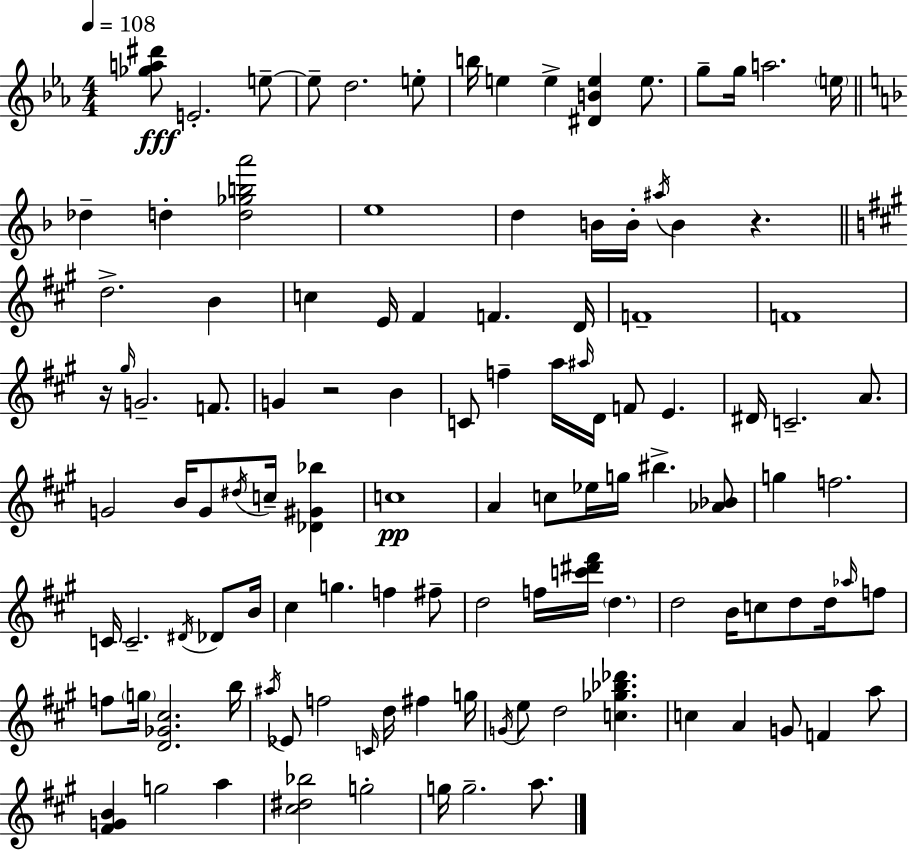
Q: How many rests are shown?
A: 3